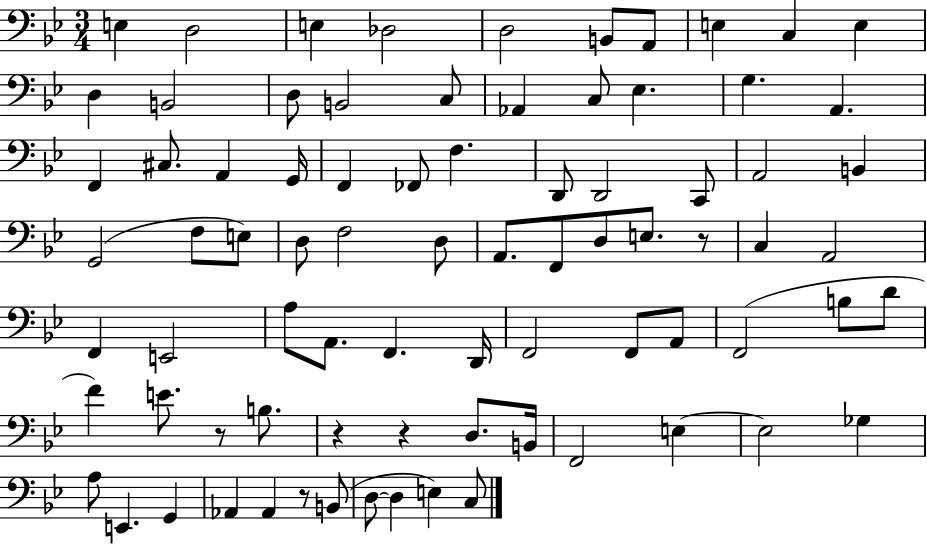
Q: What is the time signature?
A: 3/4